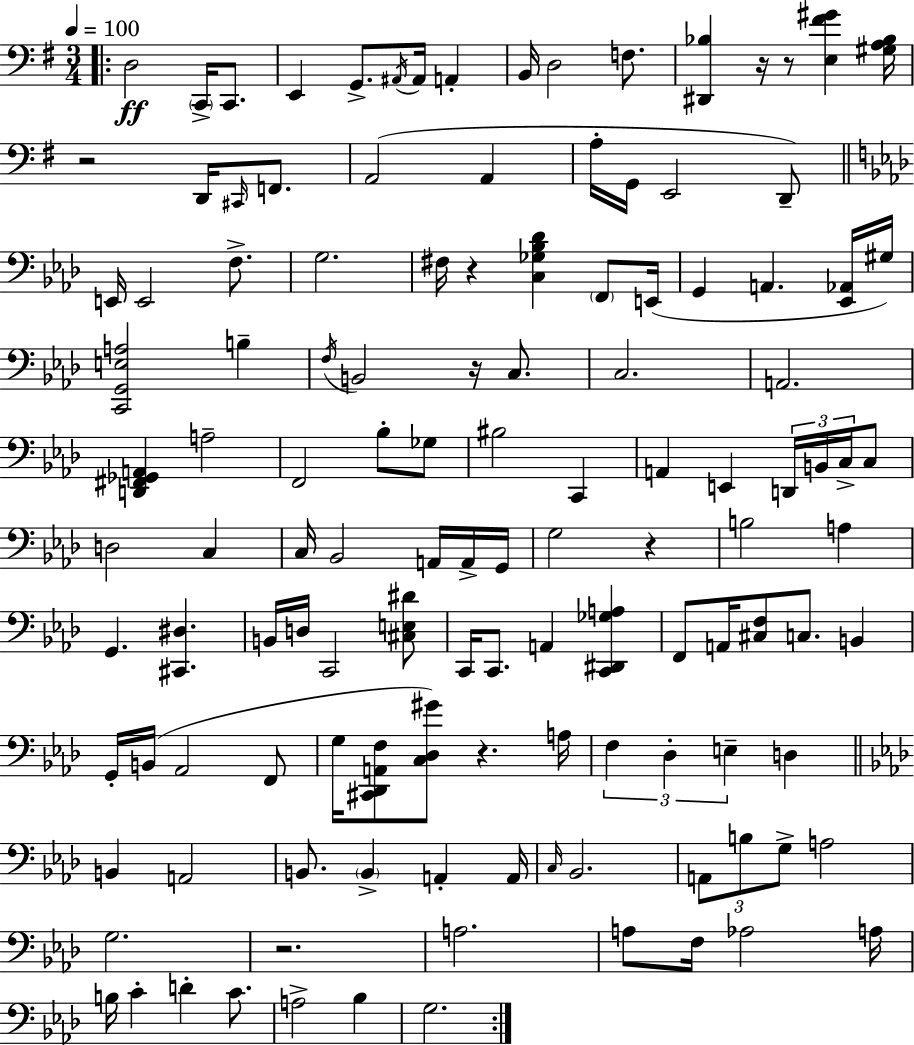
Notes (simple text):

D3/h C2/s C2/e. E2/q G2/e. {A#2/s} A#2/s A2/q B2/s D3/h F3/e. [D#2,Bb3]/q R/s R/e [E3,F#4,G#4]/q [G#3,A3,Bb3]/s R/h D2/s {C#2/s} F2/e. A2/h A2/q A3/s G2/s E2/h D2/e E2/s E2/h F3/e. G3/h. F#3/s R/q [C3,Gb3,Bb3,Db4]/q F2/e E2/s G2/q A2/q. [Eb2,Ab2]/s G#3/s [C2,G2,E3,A3]/h B3/q {F3/s} B2/h R/s C3/e. C3/h. A2/h. [D2,F#2,Gb2,A2]/q A3/h F2/h Bb3/e Gb3/e B#3/h C2/q A2/q E2/q 3(D2/s B2/s C3/s) C3/e D3/h C3/q C3/s Bb2/h A2/s A2/s G2/s G3/h R/q B3/h A3/q G2/q. [C#2,D#3]/q. B2/s D3/s C2/h [C#3,E3,D#4]/e C2/s C2/e. A2/q [C2,D#2,Gb3,A3]/q F2/e A2/s [C#3,F3]/e C3/e. B2/q G2/s B2/s Ab2/h F2/e G3/s [C#2,Db2,A2,F3]/e [C3,Db3,G#4]/e R/q. A3/s 3(F3/q Db3/q E3/q) D3/q B2/q A2/h B2/e. B2/q A2/q A2/s {C3/s} Bb2/h. 3(A2/e B3/e G3/e) A3/h G3/h. R/h. A3/h. A3/e F3/s Ab3/h A3/s B3/s C4/q D4/q C4/e. A3/h Bb3/q G3/h.